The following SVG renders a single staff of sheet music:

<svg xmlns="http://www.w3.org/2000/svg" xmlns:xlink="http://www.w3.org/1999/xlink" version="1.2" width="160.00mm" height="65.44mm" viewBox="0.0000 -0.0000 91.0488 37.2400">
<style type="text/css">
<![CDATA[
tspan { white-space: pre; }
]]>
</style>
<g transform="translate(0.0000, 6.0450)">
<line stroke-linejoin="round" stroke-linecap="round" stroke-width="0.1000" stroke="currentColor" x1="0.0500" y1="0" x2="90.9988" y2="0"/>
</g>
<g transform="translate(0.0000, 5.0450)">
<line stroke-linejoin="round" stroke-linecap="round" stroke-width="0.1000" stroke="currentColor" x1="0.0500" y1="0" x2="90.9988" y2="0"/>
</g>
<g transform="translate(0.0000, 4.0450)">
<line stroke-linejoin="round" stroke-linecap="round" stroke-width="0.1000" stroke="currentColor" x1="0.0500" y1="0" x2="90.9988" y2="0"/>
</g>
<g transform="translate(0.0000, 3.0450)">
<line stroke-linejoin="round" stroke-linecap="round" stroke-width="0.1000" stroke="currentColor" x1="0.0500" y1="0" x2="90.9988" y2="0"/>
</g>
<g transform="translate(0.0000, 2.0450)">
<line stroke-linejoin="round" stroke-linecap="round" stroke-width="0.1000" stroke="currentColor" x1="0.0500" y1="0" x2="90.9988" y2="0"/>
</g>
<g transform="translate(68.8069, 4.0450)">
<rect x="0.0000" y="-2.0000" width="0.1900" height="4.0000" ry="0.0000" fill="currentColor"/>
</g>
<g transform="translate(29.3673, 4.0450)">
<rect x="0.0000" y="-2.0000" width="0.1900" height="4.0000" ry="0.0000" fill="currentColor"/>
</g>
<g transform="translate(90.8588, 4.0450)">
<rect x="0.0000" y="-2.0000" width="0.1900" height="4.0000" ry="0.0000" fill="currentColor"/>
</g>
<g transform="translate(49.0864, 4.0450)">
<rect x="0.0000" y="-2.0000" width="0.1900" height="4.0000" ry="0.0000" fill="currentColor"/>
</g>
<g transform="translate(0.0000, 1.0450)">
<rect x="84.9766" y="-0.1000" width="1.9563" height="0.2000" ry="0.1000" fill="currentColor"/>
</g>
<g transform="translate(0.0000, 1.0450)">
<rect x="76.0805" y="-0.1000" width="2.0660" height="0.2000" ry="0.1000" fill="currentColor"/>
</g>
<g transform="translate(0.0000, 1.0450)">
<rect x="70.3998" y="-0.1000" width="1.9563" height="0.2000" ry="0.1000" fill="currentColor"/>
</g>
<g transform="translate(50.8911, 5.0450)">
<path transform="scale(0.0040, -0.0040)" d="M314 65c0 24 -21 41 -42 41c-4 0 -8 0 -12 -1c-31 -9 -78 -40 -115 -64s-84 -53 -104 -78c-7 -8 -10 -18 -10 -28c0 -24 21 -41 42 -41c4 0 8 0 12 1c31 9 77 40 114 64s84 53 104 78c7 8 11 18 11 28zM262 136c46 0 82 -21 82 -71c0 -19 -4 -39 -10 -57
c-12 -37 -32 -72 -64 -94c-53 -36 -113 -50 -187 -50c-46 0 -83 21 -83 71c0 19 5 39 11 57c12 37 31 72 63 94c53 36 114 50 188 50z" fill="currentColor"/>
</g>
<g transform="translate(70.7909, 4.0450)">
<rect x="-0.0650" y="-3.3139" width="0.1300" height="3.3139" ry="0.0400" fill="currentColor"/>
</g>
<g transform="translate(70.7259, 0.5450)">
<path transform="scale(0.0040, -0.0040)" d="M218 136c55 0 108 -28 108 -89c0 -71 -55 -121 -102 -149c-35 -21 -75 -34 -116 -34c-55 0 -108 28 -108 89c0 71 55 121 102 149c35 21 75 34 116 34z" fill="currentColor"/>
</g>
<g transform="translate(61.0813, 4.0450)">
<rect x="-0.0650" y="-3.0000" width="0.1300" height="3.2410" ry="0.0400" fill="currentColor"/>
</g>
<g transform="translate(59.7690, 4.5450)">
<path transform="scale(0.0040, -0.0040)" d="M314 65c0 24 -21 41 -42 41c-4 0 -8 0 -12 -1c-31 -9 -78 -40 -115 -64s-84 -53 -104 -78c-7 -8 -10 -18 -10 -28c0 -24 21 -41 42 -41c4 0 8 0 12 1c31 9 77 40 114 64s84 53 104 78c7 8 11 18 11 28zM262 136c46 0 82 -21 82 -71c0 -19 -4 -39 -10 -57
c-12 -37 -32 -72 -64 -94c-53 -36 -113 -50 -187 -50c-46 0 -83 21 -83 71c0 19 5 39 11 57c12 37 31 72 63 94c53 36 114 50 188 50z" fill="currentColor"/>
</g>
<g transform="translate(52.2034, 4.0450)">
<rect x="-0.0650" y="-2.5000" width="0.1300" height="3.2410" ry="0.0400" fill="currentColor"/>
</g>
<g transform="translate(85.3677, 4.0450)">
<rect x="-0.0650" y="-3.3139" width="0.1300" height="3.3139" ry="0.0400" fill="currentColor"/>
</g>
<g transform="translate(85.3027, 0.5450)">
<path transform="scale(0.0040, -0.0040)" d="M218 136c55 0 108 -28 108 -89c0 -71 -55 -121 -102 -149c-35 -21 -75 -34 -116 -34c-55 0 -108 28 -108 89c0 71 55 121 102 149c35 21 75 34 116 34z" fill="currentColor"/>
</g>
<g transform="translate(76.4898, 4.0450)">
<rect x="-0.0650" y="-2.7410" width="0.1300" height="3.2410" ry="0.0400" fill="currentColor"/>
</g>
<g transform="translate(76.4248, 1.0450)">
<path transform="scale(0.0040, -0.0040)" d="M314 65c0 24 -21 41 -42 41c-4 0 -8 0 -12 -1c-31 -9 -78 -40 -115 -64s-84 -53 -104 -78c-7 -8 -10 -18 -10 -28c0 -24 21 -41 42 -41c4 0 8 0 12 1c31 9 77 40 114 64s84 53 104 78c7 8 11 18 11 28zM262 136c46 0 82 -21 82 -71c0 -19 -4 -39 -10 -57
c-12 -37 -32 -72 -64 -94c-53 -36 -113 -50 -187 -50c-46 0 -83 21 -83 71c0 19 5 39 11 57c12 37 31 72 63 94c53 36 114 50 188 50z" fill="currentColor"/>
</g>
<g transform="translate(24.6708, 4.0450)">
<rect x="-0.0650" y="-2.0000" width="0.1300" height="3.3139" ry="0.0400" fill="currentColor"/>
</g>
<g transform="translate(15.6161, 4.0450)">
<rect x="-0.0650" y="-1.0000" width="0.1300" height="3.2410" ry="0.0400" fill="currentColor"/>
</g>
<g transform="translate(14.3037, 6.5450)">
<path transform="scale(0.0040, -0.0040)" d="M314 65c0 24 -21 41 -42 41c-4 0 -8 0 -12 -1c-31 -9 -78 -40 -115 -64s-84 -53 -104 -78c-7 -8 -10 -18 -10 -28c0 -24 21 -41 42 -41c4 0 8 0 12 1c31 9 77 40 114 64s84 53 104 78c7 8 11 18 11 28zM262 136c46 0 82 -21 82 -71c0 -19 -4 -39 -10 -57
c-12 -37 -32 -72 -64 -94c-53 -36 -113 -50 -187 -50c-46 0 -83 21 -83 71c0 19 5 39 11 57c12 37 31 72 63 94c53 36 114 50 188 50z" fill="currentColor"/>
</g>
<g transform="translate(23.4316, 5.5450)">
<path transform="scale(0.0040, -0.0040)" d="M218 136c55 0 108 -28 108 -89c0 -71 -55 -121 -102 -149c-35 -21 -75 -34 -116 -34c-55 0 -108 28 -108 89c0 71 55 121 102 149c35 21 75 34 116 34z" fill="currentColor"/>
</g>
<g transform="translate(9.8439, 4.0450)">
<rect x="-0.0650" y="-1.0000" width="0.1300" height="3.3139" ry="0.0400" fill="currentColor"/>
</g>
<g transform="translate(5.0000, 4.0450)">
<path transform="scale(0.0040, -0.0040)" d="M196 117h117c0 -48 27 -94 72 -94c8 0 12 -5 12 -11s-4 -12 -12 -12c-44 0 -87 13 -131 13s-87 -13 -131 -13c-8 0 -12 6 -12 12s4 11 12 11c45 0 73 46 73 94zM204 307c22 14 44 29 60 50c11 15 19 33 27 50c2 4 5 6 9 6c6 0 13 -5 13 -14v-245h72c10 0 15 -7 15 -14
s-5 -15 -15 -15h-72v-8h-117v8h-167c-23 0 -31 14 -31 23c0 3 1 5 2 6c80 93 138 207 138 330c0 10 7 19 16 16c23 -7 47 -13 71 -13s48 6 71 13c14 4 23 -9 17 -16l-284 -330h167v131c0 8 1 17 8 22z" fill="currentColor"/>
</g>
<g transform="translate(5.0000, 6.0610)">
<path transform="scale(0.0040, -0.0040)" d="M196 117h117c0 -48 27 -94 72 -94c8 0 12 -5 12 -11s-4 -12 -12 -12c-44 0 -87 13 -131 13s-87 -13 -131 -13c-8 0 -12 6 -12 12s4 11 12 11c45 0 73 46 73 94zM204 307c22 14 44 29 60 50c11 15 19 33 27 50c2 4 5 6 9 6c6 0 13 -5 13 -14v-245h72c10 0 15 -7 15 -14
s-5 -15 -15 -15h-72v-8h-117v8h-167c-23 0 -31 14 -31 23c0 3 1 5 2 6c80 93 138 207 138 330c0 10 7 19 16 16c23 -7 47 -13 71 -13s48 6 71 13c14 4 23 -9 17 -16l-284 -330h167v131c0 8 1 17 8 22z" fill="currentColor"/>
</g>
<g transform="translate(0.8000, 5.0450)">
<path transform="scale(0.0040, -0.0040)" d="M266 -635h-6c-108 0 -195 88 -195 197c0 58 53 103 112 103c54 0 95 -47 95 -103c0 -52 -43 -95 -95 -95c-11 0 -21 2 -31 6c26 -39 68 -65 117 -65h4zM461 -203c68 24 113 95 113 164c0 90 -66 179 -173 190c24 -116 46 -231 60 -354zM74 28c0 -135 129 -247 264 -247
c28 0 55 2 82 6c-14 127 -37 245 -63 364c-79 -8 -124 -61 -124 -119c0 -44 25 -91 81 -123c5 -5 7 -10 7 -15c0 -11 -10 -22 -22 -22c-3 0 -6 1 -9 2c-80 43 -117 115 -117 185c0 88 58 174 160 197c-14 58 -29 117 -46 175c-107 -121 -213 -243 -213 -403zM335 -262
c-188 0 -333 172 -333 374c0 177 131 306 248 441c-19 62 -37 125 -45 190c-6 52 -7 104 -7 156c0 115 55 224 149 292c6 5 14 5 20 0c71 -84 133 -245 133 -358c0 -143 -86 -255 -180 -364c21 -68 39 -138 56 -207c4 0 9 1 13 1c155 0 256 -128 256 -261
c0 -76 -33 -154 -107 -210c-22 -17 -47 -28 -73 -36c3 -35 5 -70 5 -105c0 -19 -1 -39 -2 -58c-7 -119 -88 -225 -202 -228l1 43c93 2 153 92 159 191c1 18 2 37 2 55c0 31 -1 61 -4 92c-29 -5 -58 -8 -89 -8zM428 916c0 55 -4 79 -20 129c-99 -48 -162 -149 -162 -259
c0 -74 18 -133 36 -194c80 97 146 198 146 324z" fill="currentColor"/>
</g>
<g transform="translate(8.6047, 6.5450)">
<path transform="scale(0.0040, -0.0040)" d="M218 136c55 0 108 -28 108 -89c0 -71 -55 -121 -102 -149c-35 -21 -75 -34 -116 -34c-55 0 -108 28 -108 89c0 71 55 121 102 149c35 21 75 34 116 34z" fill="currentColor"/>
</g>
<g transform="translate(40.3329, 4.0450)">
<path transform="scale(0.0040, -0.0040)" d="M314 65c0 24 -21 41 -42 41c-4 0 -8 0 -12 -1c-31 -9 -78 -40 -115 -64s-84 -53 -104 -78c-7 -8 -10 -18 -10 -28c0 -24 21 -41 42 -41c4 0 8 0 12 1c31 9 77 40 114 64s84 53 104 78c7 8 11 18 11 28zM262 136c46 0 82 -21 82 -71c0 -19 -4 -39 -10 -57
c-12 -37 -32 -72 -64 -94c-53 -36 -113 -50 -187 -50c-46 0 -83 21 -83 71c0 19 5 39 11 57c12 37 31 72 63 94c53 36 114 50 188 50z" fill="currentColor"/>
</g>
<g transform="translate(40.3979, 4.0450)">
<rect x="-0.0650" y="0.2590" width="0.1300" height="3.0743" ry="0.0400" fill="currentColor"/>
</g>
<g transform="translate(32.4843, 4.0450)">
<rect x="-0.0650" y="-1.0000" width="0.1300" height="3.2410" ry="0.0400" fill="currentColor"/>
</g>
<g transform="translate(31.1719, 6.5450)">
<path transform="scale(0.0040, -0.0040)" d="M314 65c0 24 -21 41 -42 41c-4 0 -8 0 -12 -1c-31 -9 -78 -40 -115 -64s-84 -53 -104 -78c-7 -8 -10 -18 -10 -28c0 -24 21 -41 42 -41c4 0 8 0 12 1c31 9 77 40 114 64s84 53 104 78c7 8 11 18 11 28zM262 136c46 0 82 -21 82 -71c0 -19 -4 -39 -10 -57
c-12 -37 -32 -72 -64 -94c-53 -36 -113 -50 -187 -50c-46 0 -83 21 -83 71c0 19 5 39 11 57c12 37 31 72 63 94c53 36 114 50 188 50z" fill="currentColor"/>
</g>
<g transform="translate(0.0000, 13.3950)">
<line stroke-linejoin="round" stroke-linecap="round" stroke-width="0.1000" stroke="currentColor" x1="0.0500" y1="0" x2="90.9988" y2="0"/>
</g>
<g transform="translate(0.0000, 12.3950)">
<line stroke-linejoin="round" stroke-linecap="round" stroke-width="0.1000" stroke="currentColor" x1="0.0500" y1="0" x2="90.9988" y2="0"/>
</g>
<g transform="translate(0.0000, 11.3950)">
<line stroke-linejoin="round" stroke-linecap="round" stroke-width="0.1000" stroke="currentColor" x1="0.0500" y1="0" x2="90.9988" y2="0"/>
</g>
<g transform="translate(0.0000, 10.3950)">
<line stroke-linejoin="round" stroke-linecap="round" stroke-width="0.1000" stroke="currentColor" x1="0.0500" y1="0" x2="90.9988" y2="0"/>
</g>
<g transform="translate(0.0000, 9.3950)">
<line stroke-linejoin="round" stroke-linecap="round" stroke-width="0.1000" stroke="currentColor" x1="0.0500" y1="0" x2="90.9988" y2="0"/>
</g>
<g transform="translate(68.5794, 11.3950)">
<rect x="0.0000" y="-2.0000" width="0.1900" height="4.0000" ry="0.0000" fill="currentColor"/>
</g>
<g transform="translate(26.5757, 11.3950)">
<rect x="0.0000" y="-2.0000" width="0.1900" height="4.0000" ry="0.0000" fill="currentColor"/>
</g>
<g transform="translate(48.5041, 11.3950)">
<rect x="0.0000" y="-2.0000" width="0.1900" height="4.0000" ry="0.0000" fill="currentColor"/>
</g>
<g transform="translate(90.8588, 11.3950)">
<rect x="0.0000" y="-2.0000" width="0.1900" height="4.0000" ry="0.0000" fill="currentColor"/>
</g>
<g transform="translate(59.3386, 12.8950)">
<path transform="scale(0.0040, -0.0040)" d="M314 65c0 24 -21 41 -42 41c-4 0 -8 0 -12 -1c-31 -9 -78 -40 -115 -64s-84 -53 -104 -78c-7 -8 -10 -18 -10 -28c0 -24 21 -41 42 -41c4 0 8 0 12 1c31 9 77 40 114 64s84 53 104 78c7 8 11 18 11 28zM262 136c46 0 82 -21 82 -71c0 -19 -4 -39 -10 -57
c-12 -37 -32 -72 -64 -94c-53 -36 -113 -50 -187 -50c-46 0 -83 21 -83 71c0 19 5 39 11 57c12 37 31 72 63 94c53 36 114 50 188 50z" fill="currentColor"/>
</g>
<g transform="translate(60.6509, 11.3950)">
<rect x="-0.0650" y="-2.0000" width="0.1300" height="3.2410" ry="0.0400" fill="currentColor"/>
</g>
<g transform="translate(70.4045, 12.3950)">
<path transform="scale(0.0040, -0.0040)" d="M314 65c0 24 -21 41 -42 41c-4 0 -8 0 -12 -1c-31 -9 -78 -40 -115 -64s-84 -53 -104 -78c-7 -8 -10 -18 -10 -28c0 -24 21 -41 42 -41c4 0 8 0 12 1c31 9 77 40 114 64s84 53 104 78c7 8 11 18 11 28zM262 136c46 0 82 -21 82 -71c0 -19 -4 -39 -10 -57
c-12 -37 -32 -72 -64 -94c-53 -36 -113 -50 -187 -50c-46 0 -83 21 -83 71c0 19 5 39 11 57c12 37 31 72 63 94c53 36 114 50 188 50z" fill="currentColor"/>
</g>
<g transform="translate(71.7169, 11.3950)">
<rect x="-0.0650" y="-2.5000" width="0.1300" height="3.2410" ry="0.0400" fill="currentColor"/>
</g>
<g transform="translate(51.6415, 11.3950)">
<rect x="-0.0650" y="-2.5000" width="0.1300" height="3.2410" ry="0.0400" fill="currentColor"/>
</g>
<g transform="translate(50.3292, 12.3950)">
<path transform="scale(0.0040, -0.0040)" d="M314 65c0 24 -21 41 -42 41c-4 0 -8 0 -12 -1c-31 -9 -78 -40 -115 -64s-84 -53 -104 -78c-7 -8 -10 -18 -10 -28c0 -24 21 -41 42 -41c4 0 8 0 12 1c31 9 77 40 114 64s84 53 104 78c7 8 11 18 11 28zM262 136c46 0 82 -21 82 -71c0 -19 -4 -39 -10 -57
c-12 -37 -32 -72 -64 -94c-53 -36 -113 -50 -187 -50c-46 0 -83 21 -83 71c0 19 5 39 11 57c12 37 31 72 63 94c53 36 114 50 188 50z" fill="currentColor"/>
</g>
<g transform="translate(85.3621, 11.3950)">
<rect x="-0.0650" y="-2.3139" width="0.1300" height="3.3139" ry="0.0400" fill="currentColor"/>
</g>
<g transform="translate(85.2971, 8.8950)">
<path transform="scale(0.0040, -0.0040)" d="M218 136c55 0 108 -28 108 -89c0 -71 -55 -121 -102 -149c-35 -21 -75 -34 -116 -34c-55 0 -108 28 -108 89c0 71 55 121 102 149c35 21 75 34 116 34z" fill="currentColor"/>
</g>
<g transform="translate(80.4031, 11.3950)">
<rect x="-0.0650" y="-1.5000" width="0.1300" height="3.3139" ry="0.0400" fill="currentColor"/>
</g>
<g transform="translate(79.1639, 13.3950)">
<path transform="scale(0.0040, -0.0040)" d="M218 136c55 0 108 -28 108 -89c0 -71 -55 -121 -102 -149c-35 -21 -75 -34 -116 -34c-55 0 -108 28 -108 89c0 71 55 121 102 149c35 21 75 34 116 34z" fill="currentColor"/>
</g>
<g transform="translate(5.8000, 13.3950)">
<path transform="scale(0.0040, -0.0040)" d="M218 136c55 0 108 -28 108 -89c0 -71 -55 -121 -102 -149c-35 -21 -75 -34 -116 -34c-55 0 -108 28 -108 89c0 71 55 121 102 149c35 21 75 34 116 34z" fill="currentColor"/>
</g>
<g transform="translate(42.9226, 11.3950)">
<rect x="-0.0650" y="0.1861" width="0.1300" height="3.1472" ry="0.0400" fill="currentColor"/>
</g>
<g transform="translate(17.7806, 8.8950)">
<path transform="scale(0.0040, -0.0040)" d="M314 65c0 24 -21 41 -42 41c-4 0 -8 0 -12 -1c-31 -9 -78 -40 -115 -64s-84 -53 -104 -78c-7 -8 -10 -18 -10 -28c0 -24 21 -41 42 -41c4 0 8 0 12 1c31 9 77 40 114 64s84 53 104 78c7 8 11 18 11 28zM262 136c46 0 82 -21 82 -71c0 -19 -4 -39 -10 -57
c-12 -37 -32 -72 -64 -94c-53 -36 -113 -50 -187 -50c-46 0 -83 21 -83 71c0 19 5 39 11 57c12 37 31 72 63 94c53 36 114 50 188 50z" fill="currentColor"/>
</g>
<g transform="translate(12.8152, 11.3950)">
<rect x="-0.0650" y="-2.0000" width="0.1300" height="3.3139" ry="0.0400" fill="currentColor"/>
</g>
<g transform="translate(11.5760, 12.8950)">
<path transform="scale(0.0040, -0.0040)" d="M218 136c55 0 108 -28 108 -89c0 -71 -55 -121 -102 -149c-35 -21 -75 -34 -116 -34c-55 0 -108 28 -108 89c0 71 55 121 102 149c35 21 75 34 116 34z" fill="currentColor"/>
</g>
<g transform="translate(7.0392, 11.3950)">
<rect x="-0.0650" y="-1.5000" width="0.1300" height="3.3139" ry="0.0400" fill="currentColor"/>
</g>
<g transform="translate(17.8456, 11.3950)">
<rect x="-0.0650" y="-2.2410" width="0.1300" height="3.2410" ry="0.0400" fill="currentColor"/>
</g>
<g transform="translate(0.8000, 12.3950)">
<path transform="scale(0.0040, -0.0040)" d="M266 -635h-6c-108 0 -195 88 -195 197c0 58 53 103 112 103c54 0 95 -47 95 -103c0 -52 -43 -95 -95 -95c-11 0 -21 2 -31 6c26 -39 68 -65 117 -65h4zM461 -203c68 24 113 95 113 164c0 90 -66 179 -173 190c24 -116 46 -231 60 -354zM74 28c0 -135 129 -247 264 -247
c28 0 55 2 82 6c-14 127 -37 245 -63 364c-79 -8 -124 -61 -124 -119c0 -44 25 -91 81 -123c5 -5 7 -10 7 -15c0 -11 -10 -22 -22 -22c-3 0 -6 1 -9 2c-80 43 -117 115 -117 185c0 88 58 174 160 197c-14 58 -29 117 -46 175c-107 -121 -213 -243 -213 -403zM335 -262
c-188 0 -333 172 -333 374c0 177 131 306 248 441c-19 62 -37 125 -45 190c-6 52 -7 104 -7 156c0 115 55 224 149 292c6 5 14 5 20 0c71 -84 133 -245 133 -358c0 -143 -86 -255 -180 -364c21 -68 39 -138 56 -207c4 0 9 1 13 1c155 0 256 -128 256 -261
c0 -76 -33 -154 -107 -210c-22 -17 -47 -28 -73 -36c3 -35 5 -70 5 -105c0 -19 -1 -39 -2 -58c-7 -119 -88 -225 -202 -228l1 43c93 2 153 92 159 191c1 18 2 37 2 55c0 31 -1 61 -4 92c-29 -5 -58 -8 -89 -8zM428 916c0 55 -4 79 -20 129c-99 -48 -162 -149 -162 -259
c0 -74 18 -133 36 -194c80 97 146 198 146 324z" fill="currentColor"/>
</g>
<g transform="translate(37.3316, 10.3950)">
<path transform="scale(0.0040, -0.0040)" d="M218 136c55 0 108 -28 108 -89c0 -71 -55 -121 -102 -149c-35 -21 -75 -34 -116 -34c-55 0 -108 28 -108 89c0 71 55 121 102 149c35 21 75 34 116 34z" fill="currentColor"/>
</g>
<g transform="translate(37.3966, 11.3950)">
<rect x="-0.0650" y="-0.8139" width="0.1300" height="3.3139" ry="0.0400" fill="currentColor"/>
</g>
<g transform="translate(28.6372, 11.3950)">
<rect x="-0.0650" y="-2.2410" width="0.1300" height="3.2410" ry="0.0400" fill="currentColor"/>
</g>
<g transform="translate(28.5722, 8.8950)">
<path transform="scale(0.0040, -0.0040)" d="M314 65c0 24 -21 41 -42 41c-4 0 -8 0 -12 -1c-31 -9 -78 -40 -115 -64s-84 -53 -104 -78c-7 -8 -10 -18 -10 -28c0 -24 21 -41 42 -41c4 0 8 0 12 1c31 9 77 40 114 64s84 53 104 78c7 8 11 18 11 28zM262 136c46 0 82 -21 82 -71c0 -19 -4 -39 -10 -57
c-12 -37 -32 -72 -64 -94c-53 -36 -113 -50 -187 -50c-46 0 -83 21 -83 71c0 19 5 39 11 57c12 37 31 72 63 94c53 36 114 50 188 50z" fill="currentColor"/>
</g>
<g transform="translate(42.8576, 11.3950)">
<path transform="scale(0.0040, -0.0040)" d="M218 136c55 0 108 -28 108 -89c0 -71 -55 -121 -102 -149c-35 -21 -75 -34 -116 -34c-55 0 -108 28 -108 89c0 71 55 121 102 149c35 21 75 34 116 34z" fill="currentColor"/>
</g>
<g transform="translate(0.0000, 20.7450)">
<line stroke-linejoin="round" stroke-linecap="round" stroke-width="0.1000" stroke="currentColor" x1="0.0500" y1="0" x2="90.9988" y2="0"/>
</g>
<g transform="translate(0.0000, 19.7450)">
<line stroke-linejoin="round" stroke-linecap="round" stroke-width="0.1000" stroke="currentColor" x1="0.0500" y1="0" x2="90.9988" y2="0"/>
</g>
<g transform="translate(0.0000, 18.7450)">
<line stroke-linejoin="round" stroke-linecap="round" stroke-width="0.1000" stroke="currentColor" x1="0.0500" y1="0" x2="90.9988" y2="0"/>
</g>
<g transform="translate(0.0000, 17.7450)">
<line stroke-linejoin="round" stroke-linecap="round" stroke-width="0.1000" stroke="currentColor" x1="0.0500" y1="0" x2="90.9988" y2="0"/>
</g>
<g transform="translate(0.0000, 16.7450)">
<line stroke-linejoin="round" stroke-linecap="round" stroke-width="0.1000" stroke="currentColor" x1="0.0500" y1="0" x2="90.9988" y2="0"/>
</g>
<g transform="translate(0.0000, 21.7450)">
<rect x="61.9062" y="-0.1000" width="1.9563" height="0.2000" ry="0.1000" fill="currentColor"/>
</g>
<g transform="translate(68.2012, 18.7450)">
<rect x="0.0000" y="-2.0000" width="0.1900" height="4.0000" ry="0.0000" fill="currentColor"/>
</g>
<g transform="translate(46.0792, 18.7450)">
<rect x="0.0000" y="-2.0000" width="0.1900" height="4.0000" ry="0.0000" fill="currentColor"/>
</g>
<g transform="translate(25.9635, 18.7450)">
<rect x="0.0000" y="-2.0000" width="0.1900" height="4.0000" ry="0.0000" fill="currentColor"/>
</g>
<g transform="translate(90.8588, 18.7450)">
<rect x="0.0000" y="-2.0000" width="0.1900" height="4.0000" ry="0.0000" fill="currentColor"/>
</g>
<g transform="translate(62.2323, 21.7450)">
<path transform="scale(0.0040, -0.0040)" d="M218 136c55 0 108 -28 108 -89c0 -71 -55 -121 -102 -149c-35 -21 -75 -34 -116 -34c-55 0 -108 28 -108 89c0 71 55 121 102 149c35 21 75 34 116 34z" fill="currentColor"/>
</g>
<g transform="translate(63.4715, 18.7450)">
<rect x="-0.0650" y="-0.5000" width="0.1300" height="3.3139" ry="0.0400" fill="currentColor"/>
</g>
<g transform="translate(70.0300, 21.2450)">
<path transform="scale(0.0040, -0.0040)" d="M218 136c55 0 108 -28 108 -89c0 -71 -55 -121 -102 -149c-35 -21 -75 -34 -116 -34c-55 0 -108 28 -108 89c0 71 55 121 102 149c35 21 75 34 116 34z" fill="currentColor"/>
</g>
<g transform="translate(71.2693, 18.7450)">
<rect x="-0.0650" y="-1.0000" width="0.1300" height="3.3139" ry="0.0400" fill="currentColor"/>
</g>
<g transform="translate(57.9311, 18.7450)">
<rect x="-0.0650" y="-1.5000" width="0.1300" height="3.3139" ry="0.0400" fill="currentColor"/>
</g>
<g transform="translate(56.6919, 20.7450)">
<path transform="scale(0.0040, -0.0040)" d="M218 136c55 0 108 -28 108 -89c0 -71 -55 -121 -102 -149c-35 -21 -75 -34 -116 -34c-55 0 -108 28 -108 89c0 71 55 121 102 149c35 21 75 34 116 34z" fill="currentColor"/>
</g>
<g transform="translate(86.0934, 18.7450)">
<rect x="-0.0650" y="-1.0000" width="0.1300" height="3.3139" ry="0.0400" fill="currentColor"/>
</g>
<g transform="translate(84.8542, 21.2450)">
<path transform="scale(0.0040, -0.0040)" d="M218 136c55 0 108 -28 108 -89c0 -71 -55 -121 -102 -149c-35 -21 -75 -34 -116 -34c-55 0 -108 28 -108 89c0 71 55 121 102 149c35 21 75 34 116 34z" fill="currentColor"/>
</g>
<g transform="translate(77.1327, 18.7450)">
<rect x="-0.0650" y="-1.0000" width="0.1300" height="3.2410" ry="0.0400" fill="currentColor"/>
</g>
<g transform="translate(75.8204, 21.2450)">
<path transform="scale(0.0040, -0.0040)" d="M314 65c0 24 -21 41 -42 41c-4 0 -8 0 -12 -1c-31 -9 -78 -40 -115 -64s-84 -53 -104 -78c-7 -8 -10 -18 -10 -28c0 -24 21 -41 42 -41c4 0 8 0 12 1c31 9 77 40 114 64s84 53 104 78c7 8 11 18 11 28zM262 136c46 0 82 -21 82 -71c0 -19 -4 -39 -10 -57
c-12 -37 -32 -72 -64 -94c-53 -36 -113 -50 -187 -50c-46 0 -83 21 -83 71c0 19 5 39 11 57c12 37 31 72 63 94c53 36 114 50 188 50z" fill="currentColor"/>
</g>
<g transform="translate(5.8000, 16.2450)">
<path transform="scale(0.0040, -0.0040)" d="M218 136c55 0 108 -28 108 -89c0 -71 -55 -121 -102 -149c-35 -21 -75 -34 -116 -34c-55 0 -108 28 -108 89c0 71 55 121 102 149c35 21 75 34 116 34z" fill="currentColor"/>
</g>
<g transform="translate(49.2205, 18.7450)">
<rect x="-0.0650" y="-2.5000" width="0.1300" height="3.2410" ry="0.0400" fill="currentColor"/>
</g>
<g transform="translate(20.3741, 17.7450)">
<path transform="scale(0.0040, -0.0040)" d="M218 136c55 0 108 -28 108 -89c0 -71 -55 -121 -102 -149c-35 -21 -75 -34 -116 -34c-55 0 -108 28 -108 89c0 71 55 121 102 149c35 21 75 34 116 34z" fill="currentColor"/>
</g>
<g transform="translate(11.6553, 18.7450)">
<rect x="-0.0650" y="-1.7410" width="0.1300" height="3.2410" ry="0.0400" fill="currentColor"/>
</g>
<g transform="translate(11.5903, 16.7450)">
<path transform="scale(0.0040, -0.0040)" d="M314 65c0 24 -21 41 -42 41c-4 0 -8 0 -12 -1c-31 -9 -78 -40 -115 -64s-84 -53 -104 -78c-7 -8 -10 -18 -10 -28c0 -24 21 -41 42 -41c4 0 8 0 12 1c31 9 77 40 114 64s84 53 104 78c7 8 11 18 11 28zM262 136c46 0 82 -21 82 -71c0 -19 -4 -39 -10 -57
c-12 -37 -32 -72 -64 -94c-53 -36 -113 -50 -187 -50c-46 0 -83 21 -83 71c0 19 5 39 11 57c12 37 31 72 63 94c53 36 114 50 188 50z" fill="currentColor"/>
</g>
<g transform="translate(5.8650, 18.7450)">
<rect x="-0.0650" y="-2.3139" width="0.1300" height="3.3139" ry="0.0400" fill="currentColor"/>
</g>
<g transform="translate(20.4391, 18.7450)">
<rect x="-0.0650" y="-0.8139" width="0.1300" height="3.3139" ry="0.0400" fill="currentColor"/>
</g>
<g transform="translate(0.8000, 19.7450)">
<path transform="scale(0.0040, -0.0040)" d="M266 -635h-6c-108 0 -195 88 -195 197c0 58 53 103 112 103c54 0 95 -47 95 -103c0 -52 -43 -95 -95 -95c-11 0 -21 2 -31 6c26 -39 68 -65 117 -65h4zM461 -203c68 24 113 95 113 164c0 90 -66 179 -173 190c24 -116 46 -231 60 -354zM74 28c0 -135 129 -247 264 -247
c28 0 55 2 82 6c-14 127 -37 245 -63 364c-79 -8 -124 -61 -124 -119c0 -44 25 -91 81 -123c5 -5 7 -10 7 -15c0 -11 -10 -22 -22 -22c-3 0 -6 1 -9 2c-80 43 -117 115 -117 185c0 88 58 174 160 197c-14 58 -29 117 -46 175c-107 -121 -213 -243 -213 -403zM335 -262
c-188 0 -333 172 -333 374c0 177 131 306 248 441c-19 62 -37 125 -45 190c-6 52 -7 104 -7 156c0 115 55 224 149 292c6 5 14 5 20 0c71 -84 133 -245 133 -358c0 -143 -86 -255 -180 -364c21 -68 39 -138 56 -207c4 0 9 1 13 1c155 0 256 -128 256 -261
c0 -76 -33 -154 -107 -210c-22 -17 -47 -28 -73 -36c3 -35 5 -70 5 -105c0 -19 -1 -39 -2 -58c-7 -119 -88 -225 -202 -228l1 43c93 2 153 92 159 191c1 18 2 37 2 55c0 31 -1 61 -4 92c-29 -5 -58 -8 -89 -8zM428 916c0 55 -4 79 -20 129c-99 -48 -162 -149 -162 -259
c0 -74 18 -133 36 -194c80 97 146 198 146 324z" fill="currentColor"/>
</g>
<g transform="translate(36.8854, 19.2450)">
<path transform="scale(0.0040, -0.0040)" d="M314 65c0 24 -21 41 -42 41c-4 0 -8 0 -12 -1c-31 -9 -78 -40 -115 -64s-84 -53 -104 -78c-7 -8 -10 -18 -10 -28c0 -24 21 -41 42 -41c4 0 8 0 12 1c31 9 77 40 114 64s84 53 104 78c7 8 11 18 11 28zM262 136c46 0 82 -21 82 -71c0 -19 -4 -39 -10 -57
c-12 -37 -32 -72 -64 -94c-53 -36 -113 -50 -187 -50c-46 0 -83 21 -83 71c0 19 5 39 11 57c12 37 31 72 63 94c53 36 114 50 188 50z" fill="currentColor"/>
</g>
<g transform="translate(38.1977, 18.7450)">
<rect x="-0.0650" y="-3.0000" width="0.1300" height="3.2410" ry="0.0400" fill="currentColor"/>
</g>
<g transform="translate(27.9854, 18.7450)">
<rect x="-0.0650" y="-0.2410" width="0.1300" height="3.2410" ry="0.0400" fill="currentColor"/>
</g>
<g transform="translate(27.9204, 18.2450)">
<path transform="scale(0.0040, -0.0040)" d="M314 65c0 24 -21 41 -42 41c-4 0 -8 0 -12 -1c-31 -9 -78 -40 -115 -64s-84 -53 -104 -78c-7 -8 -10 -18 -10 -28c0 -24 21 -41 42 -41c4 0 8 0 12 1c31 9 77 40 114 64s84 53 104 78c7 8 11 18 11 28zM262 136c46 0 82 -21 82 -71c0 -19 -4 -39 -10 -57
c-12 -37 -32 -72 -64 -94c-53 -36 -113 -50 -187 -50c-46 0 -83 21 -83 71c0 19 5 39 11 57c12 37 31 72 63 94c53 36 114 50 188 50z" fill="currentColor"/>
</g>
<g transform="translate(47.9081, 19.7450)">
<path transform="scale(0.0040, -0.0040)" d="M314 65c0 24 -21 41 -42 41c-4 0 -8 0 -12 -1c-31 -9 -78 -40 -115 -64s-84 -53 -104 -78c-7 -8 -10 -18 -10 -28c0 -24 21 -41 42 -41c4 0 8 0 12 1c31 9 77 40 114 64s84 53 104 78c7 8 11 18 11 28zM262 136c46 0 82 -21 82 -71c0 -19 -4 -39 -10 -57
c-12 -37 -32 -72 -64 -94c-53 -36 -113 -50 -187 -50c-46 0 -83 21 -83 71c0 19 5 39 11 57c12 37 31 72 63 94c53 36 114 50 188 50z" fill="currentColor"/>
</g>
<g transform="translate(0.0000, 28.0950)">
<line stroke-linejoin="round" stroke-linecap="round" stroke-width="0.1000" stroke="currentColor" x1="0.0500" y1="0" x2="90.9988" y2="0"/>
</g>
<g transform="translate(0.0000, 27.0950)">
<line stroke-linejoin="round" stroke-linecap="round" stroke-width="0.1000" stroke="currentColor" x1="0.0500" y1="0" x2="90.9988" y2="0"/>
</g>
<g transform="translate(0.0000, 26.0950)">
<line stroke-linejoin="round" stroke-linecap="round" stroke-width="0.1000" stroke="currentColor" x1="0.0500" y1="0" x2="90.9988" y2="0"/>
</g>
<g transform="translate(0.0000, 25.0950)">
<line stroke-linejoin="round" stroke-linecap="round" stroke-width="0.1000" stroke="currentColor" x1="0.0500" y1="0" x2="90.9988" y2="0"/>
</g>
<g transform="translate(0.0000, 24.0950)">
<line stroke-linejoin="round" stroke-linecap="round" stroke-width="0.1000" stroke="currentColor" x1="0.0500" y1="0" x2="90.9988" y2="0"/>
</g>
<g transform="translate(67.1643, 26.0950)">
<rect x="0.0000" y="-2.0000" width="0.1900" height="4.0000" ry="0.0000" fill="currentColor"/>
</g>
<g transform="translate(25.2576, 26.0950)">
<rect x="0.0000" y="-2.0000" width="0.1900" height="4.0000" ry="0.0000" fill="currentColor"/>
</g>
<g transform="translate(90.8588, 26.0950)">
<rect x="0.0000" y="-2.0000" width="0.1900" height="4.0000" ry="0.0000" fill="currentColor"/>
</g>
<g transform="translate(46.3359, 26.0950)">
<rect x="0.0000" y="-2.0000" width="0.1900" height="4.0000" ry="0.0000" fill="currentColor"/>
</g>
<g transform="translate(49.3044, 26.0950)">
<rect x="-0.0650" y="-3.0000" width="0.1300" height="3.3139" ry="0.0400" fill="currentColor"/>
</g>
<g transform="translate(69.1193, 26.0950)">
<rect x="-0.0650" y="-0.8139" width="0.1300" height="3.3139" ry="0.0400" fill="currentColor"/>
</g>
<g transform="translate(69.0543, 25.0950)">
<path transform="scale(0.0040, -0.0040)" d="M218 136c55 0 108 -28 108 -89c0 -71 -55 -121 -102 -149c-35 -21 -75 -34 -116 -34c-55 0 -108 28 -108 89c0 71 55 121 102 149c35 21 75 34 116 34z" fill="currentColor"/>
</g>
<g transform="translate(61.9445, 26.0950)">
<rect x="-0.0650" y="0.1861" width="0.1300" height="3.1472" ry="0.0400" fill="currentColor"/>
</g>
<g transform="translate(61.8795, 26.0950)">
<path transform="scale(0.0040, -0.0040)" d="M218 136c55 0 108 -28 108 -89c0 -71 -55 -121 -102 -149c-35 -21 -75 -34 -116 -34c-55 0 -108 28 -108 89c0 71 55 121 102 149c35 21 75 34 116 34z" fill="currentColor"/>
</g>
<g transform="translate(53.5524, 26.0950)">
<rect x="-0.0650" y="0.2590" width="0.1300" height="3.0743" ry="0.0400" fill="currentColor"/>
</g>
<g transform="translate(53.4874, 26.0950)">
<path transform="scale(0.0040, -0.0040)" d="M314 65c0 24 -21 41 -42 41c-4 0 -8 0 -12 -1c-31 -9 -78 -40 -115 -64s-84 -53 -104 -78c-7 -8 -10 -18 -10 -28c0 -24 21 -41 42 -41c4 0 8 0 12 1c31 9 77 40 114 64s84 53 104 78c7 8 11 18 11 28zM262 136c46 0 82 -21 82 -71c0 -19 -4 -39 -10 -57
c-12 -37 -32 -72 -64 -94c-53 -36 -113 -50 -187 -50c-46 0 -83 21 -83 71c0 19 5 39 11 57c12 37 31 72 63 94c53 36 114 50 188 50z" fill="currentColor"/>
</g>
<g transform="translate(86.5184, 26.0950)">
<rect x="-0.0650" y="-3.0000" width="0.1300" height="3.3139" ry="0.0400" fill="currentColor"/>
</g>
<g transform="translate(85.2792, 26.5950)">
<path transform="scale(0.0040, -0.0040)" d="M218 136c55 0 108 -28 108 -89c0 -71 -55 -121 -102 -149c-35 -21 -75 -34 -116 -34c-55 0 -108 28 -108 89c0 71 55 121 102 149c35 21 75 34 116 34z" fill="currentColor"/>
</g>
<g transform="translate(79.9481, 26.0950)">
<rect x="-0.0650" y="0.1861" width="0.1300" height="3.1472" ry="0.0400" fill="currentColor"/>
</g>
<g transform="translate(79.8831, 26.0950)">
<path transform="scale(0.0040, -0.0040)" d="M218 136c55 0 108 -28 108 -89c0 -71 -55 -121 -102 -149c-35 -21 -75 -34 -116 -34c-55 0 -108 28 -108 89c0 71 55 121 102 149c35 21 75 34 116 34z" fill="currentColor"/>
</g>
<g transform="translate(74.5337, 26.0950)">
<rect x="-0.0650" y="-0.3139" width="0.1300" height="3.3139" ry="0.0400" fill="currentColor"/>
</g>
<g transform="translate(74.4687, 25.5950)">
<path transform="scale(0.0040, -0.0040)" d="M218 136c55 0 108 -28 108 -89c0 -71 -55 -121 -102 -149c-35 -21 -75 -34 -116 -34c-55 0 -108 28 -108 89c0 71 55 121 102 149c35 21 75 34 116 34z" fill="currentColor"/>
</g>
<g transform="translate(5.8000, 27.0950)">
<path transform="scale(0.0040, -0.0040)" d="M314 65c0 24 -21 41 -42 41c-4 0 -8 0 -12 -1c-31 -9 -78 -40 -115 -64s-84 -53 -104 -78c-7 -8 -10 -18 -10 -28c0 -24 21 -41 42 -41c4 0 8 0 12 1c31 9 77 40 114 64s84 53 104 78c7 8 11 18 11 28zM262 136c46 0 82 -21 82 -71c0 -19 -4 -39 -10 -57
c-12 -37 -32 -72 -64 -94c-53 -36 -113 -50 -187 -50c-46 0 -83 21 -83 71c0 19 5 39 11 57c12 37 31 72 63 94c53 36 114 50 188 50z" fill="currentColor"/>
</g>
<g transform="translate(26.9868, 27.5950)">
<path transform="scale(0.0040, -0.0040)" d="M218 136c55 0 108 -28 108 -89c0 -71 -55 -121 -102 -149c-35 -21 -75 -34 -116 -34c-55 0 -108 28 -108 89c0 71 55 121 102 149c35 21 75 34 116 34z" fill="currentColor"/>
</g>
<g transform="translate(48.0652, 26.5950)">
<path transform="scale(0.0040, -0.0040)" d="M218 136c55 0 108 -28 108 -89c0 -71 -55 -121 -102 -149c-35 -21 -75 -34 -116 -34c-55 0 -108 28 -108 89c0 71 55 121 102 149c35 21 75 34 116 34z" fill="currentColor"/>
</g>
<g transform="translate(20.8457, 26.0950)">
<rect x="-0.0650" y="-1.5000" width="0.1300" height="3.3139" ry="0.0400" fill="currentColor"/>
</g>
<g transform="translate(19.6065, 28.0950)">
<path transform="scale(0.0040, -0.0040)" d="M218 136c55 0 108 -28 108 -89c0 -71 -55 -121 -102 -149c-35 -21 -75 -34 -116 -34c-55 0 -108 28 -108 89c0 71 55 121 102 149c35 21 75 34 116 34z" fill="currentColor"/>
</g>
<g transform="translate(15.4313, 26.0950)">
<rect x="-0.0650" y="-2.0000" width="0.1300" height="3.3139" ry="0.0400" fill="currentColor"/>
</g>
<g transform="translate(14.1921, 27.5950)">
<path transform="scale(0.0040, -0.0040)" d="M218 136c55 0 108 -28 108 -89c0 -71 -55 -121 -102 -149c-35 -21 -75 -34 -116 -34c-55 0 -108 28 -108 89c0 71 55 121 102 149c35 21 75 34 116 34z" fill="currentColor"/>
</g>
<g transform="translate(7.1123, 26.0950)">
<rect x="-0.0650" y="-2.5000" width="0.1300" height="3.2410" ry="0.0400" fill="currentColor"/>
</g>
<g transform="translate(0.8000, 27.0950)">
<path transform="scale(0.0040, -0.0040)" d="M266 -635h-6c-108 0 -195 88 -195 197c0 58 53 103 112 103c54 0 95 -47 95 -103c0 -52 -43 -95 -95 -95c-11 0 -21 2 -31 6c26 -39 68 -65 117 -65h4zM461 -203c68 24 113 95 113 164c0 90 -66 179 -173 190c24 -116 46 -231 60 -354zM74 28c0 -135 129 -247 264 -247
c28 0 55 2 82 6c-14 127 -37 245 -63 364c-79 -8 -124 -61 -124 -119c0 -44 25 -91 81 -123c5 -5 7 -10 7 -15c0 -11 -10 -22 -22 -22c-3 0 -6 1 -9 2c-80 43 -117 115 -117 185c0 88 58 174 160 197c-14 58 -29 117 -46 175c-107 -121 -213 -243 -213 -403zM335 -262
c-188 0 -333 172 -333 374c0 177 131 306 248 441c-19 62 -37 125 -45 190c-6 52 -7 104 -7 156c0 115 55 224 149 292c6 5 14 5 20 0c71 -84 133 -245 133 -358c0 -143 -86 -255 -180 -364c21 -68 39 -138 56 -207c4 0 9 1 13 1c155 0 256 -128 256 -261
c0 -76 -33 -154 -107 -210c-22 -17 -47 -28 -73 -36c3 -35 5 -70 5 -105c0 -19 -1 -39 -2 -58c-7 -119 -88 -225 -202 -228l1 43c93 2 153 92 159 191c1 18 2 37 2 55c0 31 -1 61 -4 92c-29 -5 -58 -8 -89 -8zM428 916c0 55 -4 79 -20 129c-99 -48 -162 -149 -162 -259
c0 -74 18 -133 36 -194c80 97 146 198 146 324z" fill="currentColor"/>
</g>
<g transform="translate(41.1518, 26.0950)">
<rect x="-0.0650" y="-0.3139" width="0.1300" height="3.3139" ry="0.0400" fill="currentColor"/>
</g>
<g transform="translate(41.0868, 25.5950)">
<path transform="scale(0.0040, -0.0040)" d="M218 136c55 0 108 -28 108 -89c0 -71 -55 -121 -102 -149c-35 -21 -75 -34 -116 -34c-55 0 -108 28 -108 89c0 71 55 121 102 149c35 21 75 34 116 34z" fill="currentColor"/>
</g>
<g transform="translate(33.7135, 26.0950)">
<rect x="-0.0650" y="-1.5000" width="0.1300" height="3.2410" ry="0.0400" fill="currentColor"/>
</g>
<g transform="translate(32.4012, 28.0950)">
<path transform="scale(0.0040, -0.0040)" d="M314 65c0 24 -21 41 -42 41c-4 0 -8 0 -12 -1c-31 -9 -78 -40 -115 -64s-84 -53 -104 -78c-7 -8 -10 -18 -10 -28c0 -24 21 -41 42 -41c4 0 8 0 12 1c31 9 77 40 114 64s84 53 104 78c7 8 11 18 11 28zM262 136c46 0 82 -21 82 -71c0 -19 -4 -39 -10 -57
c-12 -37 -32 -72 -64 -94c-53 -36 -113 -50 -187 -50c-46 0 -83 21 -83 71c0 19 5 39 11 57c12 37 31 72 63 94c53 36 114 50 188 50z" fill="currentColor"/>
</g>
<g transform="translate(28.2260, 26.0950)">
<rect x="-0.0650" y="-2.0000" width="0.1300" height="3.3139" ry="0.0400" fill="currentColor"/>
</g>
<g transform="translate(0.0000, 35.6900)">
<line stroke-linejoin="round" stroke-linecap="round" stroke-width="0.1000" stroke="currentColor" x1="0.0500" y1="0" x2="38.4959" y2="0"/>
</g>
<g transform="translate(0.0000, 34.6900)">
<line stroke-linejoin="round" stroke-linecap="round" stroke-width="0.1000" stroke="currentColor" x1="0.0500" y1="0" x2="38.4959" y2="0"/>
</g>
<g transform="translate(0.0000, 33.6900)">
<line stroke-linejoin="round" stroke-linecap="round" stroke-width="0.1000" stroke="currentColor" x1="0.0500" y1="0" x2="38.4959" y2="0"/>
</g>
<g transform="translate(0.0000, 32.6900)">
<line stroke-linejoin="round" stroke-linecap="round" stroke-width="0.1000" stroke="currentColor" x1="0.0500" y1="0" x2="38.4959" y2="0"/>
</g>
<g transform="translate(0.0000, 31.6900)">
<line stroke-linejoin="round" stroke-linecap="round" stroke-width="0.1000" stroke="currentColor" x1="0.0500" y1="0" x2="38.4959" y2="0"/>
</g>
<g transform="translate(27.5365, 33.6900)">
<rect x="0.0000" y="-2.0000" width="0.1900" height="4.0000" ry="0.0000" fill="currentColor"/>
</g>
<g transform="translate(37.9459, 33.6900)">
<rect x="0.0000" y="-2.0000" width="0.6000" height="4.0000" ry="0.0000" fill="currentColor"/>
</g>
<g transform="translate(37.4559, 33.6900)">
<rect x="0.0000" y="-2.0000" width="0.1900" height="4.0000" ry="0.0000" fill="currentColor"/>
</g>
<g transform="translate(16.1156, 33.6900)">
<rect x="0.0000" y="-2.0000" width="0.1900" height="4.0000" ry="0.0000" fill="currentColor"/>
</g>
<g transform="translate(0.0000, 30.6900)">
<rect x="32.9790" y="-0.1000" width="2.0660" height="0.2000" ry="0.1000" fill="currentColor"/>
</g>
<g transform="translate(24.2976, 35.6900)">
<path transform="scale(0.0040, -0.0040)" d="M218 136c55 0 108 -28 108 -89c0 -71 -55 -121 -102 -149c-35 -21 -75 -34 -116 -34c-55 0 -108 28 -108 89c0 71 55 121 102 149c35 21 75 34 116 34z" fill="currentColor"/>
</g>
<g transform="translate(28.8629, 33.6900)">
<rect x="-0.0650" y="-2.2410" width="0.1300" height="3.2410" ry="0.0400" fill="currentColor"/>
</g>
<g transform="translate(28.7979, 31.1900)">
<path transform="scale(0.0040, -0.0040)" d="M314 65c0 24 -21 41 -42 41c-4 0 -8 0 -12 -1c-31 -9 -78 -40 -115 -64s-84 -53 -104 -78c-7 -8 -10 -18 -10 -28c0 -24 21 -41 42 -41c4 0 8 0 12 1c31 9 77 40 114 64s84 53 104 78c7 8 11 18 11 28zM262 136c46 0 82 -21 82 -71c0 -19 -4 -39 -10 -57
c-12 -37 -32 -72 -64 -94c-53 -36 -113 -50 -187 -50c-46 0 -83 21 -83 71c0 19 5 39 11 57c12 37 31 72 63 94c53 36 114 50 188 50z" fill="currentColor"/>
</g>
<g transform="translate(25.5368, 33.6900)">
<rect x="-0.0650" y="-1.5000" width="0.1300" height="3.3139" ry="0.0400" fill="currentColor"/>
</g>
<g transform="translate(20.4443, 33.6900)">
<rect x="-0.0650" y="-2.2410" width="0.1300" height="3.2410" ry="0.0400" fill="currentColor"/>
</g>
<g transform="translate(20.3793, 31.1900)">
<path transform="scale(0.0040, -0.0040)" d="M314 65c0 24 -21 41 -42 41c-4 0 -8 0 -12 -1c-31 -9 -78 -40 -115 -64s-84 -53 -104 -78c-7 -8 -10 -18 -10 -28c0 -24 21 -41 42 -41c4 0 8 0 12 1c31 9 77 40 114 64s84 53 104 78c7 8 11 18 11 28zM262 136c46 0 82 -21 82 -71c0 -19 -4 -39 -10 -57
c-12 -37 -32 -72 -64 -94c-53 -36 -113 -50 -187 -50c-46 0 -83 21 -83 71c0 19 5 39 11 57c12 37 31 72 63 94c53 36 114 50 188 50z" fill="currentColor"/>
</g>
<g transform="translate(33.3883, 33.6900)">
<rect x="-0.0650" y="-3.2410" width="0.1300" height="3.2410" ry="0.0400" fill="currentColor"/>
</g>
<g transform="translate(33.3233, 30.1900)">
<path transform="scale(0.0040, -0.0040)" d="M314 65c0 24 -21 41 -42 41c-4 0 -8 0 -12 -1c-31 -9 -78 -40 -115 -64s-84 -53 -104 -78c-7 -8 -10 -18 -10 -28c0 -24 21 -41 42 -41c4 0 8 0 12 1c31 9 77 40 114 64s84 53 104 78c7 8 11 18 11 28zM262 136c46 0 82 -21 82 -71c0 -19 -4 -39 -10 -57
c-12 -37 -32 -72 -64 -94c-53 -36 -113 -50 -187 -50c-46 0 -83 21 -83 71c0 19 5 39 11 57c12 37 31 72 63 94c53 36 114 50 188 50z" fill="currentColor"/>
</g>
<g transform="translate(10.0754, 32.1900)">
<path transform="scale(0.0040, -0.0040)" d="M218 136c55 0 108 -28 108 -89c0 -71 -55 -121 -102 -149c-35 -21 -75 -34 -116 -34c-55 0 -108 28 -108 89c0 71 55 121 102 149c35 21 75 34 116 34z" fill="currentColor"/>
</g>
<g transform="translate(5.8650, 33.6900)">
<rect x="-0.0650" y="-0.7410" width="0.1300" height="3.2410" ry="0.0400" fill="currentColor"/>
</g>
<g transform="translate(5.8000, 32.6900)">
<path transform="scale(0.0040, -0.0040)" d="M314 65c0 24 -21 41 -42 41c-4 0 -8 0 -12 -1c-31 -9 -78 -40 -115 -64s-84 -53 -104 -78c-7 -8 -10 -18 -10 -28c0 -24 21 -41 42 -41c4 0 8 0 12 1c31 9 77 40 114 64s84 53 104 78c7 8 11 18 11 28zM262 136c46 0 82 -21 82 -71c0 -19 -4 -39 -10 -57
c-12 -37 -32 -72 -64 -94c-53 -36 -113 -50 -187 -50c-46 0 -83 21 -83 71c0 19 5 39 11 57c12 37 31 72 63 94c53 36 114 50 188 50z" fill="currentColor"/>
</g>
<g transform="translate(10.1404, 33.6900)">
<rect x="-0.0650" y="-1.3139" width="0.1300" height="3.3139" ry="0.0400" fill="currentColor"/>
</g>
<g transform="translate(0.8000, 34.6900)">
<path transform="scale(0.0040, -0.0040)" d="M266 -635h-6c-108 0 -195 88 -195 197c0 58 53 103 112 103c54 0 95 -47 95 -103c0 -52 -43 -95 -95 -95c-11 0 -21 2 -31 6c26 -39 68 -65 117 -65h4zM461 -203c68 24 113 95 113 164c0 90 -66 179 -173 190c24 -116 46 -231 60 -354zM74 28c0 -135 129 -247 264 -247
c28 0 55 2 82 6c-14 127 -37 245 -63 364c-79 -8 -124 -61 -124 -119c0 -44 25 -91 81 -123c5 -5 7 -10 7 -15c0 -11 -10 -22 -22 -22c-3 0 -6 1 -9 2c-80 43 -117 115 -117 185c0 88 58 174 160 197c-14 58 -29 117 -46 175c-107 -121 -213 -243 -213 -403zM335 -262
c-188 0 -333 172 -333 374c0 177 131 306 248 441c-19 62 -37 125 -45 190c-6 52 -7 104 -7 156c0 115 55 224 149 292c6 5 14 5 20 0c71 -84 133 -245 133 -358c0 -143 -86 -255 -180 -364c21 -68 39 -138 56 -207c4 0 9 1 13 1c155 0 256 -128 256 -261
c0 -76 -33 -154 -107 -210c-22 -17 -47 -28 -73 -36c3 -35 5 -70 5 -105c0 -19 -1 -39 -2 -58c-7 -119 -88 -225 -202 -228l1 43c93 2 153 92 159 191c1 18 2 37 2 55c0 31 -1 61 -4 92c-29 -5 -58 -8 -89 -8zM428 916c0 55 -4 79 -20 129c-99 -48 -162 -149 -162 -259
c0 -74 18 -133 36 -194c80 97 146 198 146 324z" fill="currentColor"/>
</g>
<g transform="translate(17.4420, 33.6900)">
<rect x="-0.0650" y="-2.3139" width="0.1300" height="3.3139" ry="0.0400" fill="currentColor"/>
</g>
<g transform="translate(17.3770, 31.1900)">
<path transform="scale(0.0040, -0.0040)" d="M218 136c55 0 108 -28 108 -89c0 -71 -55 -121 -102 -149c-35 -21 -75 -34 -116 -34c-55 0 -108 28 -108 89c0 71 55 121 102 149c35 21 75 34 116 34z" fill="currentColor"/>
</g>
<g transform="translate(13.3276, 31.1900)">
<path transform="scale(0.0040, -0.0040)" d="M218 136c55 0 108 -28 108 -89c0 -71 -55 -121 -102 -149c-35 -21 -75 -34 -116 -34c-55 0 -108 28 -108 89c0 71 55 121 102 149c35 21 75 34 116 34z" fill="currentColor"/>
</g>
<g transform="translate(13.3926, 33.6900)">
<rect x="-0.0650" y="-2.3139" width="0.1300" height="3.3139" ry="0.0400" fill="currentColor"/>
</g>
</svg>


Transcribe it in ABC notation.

X:1
T:
M:4/4
L:1/8
K:C
D2 D4 F2 | D4 B4 | G4 A4 | b2 a4 b2 |
E2 F2 g4 | g4 d2 B2 | G4 F4 | G4 E2 g2 |
g2 f4 d2 | c4 A4 | G4 E2 C2 | D2 D4 D2 |
G4 F2 E2 | F2 E4 c2 | A2 B4 B2 | d2 c2 B2 A2 |
d4 e2 g2 | g2 g4 E2 | g4 b4 |]